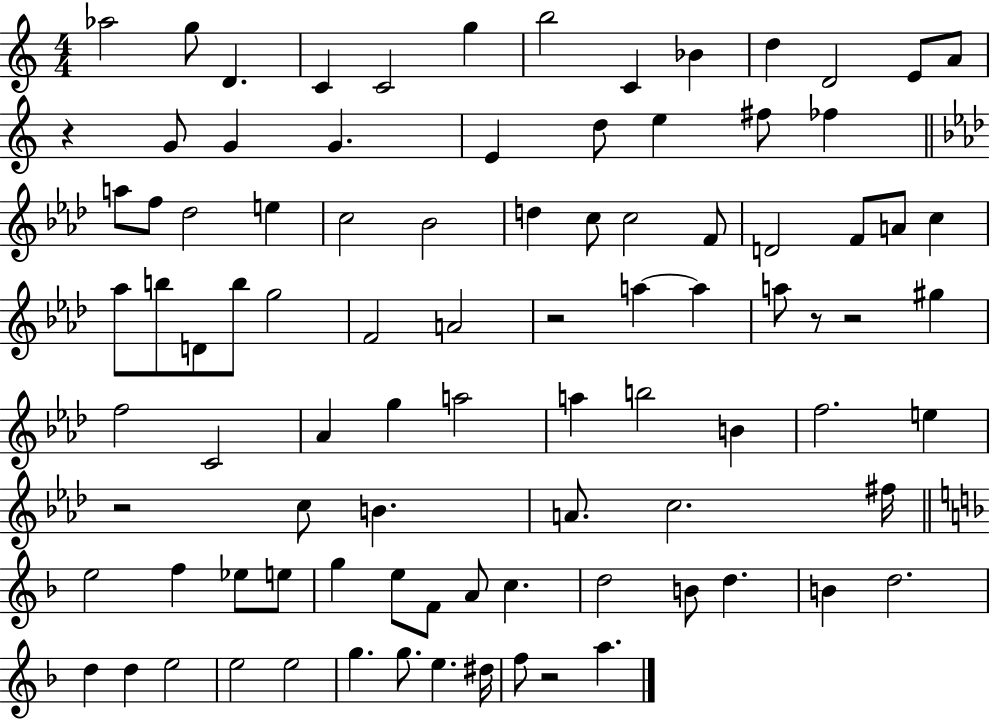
X:1
T:
M:4/4
L:1/8
K:C
_a4 g D3 | C2 C4 g2 | b4 C2 _B2 | d2 D4 E A |
z2 G G2 G3 | E2 d e2 ^f _f2 ||
K:Fm
=a f d4 =e2 | c4 B4 | =d2 c c4 F | =D4 F =A c2 |
a =b =D =b g4 | F4 =A4 | z4 =a2- =a2 | =a z z4 ^g2 |
f4 C4 | A2 g2 =a4 | =a2 =b4 =B2 | f6 =e2 |
z4 c =B3 | =A3/2 c6 ^f/2 ||
K:F
e4 f2 _e =e | g2 e F A c3 | d4 =B d3 | =B2 d6 |
d2 d2 e4 | e4 e4 | g3 g3/2 e3 ^d/2 | f z4 a3 |]